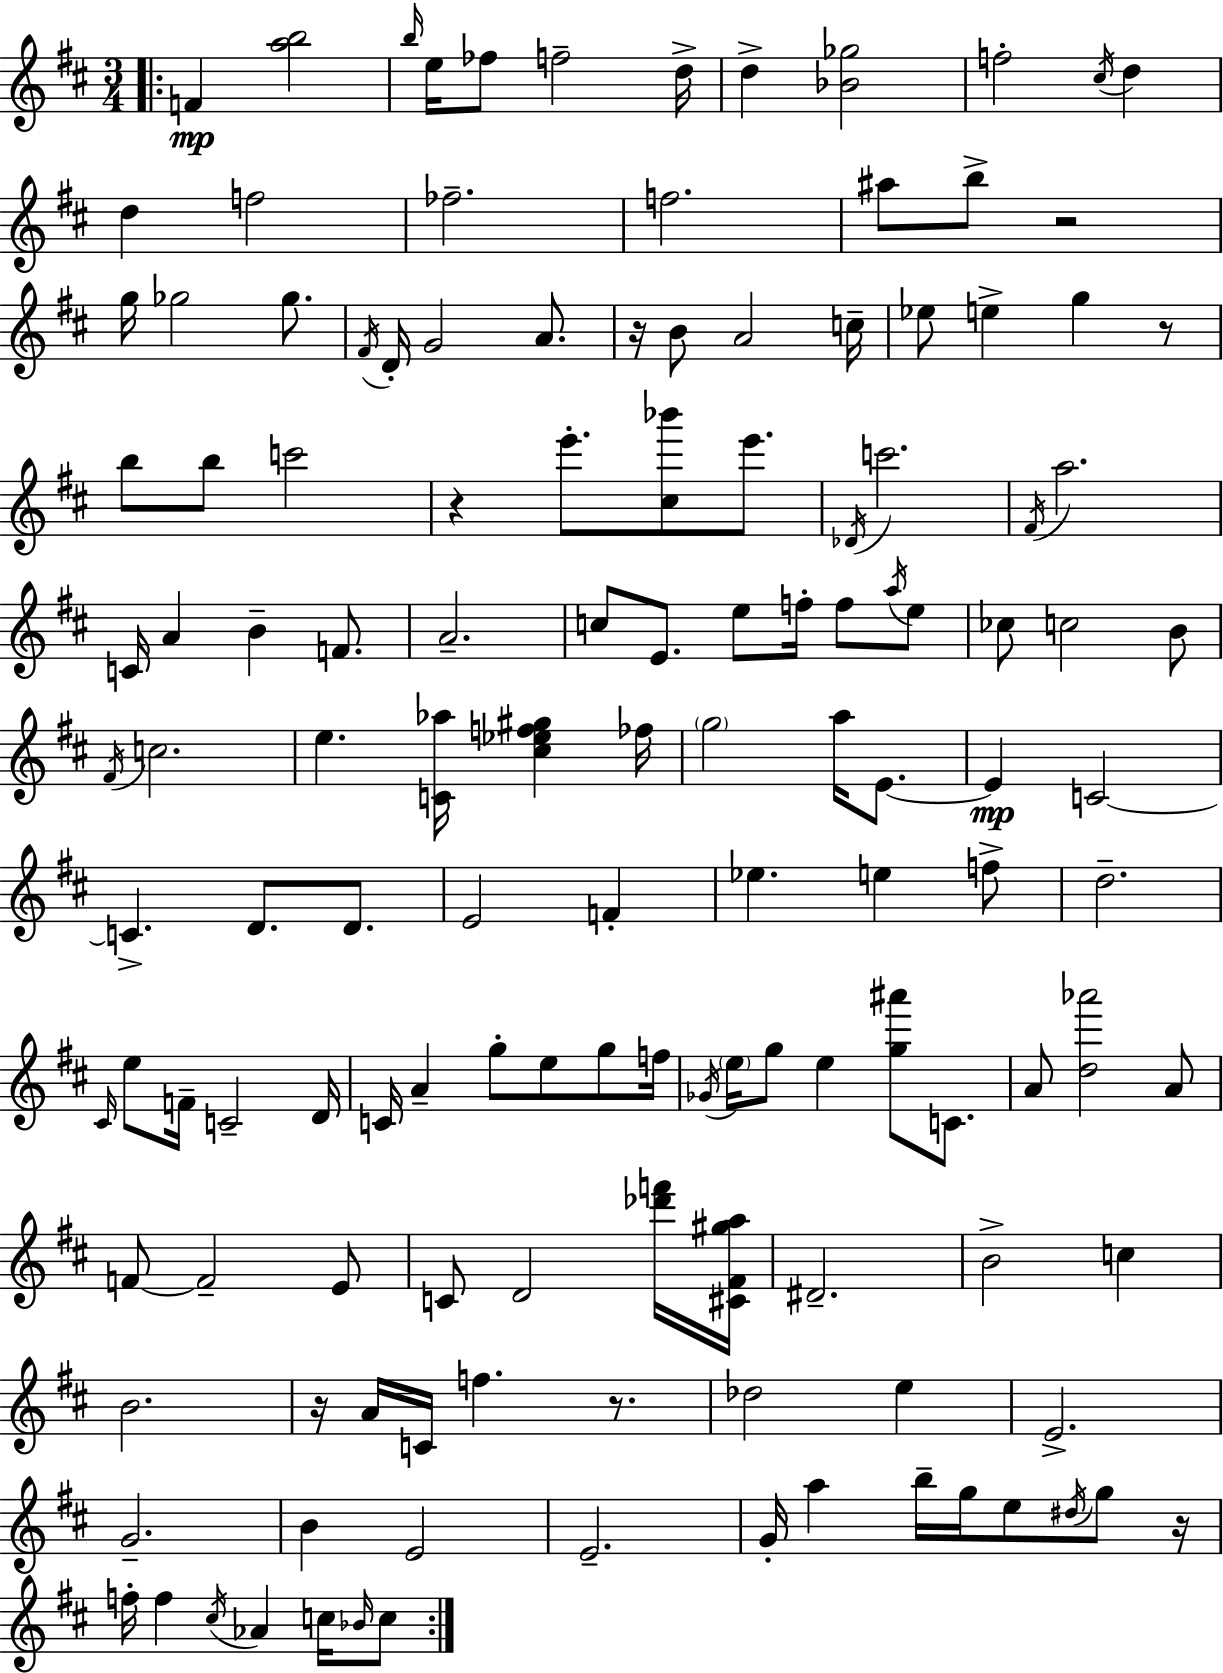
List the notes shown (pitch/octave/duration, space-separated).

F4/q [A5,B5]/h {B5/s} E5/s Fb5/e F5/h D5/s D5/q [Bb4,Gb5]/h F5/h {C#5/s} D5/q D5/q F5/h Fb5/h. F5/h. A#5/e B5/e R/h G5/s Gb5/h Gb5/e. {F#4/s} D4/s G4/h A4/e. R/s B4/e A4/h C5/s Eb5/e E5/q G5/q R/e B5/e B5/e C6/h R/q E6/e. [C#5,Bb6]/e E6/e. {Db4/s} C6/h. {F#4/s} A5/h. C4/s A4/q B4/q F4/e. A4/h. C5/e E4/e. E5/e F5/s F5/e {A5/s} E5/e Cb5/e C5/h B4/e {F#4/s} C5/h. E5/q. [C4,Ab5]/s [C#5,Eb5,F5,G#5]/q Fb5/s G5/h A5/s E4/e. E4/q C4/h C4/q. D4/e. D4/e. E4/h F4/q Eb5/q. E5/q F5/e D5/h. {C#4/s} E5/e F4/s C4/h D4/s C4/s A4/q G5/e E5/e G5/e F5/s {Gb4/s} E5/s G5/e E5/q [G5,A#6]/e C4/e. A4/e [D5,Ab6]/h A4/e F4/e F4/h E4/e C4/e D4/h [Db6,F6]/s [C#4,F#4,G#5,A5]/s D#4/h. B4/h C5/q B4/h. R/s A4/s C4/s F5/q. R/e. Db5/h E5/q E4/h. G4/h. B4/q E4/h E4/h. G4/s A5/q B5/s G5/s E5/e {D#5/s} G5/e R/s F5/s F5/q {C#5/s} Ab4/q C5/s {Bb4/s} C5/e